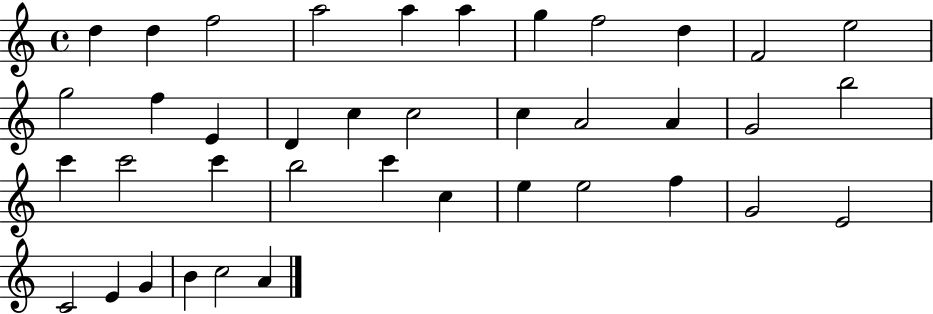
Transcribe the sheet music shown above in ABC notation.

X:1
T:
M:C
L:1/8
K:C
d2 d2 f4 | a4 a2 a2 | g2 f4 d2 | F4 e4 |
g4 f2 E2 | D2 c2 c4 | c2 A4 A2 | G4 b4 |
c'2 c'4 c'2 | b4 c'2 c2 | e2 e4 f2 | G4 E4 |
C4 E2 G2 | B2 c4 A2 |]